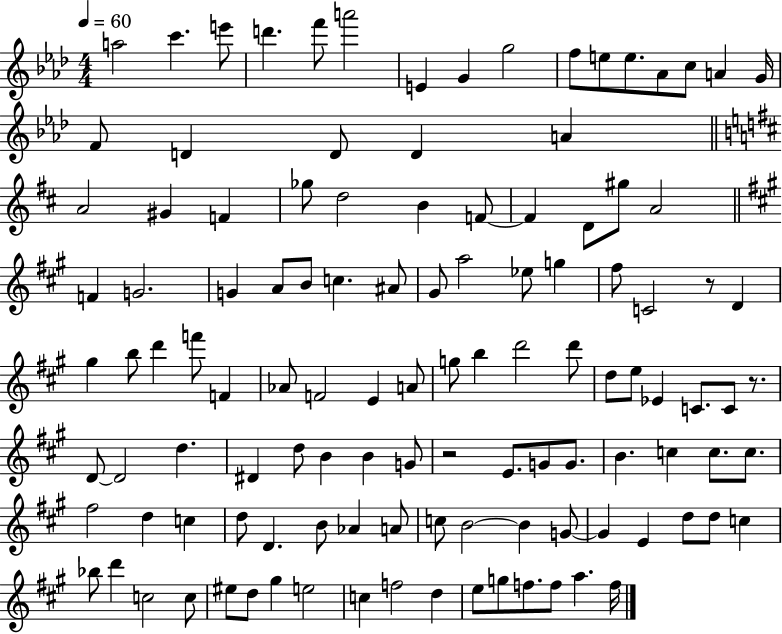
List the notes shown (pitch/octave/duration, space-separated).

A5/h C6/q. E6/e D6/q. F6/e A6/h E4/q G4/q G5/h F5/e E5/e E5/e. Ab4/e C5/e A4/q G4/s F4/e D4/q D4/e D4/q A4/q A4/h G#4/q F4/q Gb5/e D5/h B4/q F4/e F4/q D4/e G#5/e A4/h F4/q G4/h. G4/q A4/e B4/e C5/q. A#4/e G#4/e A5/h Eb5/e G5/q F#5/e C4/h R/e D4/q G#5/q B5/e D6/q F6/e F4/q Ab4/e F4/h E4/q A4/e G5/e B5/q D6/h D6/e D5/e E5/e Eb4/q C4/e. C4/e R/e. D4/e D4/h D5/q. D#4/q D5/e B4/q B4/q G4/e R/h E4/e. G4/e G4/e. B4/q. C5/q C5/e. C5/e. F#5/h D5/q C5/q D5/e D4/q. B4/e Ab4/q A4/e C5/e B4/h B4/q G4/e G4/q E4/q D5/e D5/e C5/q Bb5/e D6/q C5/h C5/e E#5/e D5/e G#5/q E5/h C5/q F5/h D5/q E5/e G5/e F5/e. F5/e A5/q. F5/s